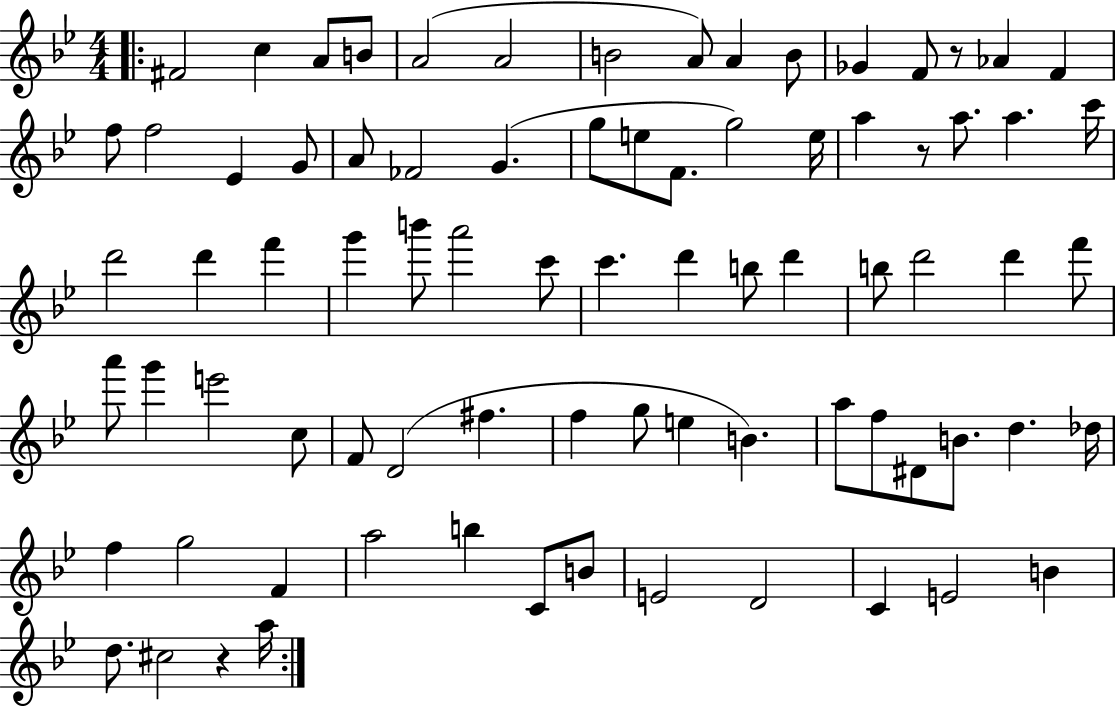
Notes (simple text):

F#4/h C5/q A4/e B4/e A4/h A4/h B4/h A4/e A4/q B4/e Gb4/q F4/e R/e Ab4/q F4/q F5/e F5/h Eb4/q G4/e A4/e Fb4/h G4/q. G5/e E5/e F4/e. G5/h E5/s A5/q R/e A5/e. A5/q. C6/s D6/h D6/q F6/q G6/q B6/e A6/h C6/e C6/q. D6/q B5/e D6/q B5/e D6/h D6/q F6/e A6/e G6/q E6/h C5/e F4/e D4/h F#5/q. F5/q G5/e E5/q B4/q. A5/e F5/e D#4/e B4/e. D5/q. Db5/s F5/q G5/h F4/q A5/h B5/q C4/e B4/e E4/h D4/h C4/q E4/h B4/q D5/e. C#5/h R/q A5/s